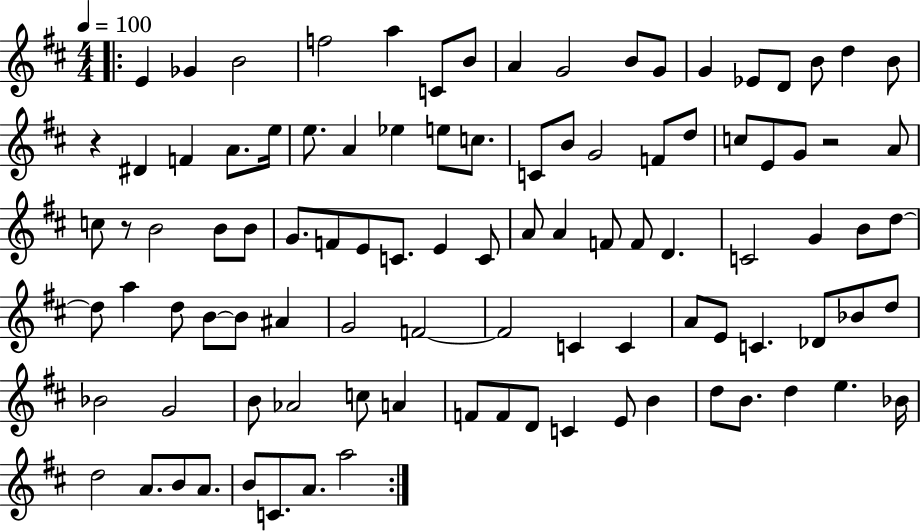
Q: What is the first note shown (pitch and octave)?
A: E4